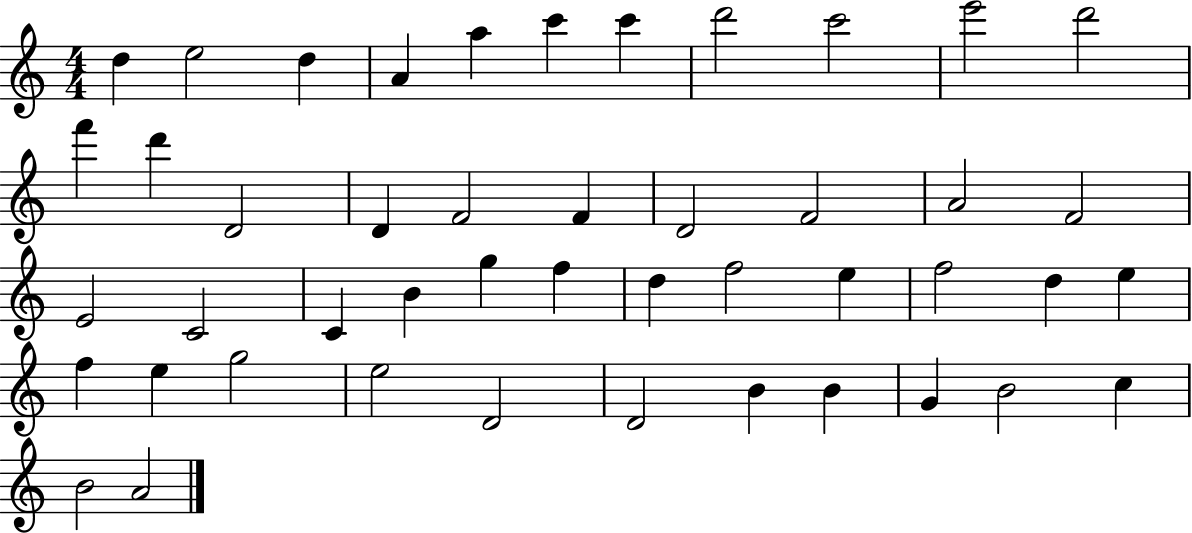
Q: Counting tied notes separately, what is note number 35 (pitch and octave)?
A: E5